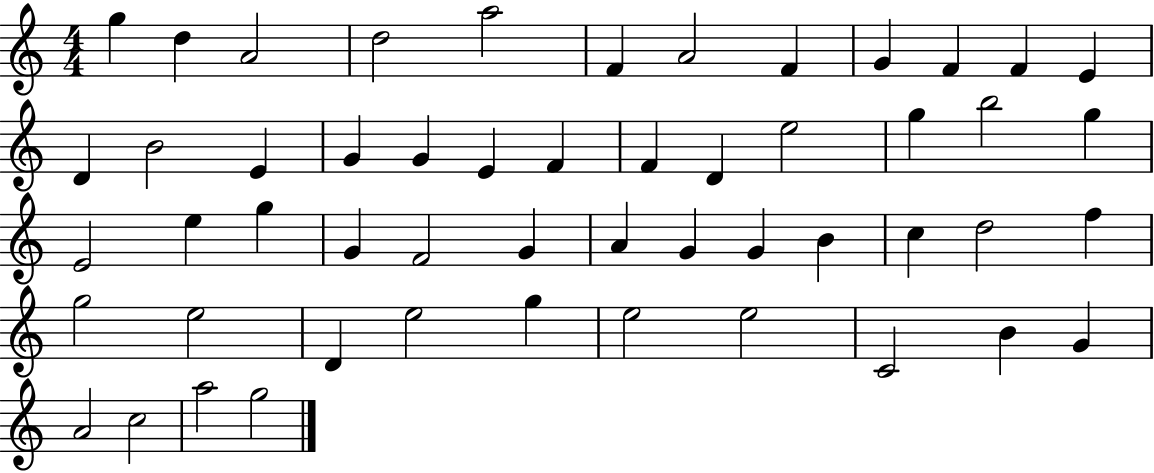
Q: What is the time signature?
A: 4/4